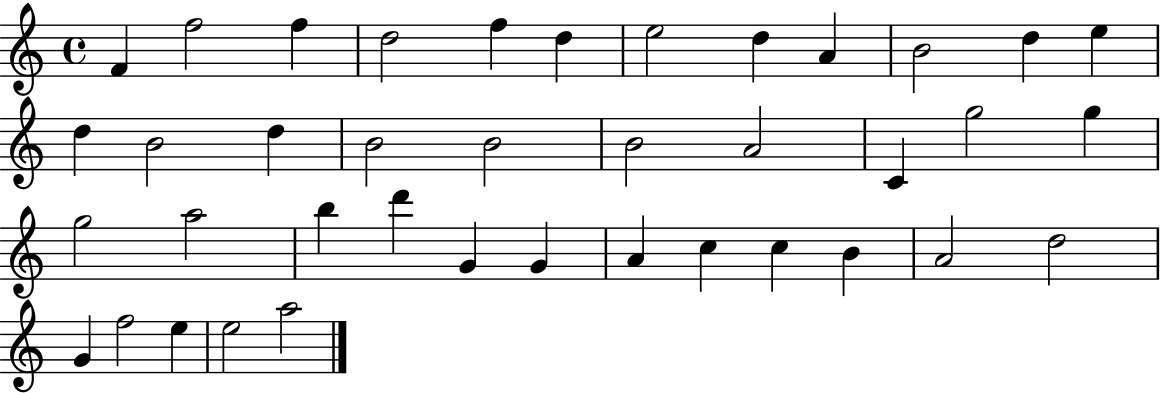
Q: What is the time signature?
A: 4/4